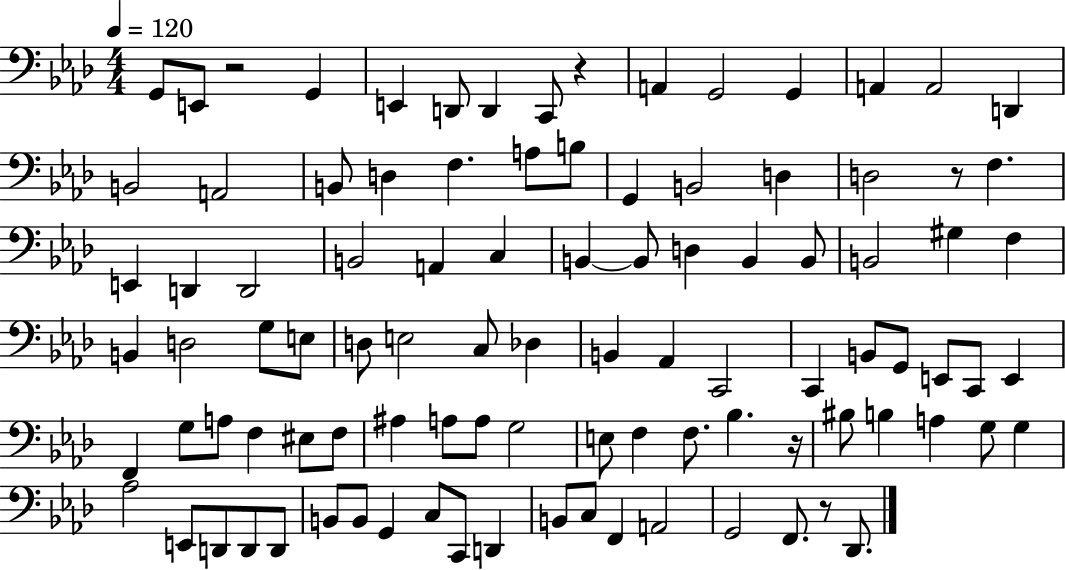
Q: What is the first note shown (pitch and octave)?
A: G2